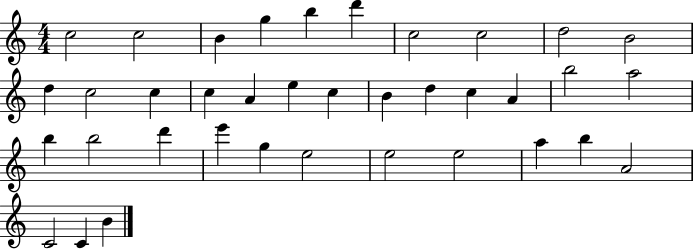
X:1
T:
M:4/4
L:1/8
K:C
c4 c4 | B2 g2 b2 d'2 | c4 c4 | d4 B4 |
d2 c4 c2 | c2 A2 e2 c2 | B2 d2 c2 A2 | b4 a4 |
b2 b4 d'2 | e'2 g2 e4 | e4 e4 | a2 b2 A4 |
C4 C2 B2 |]